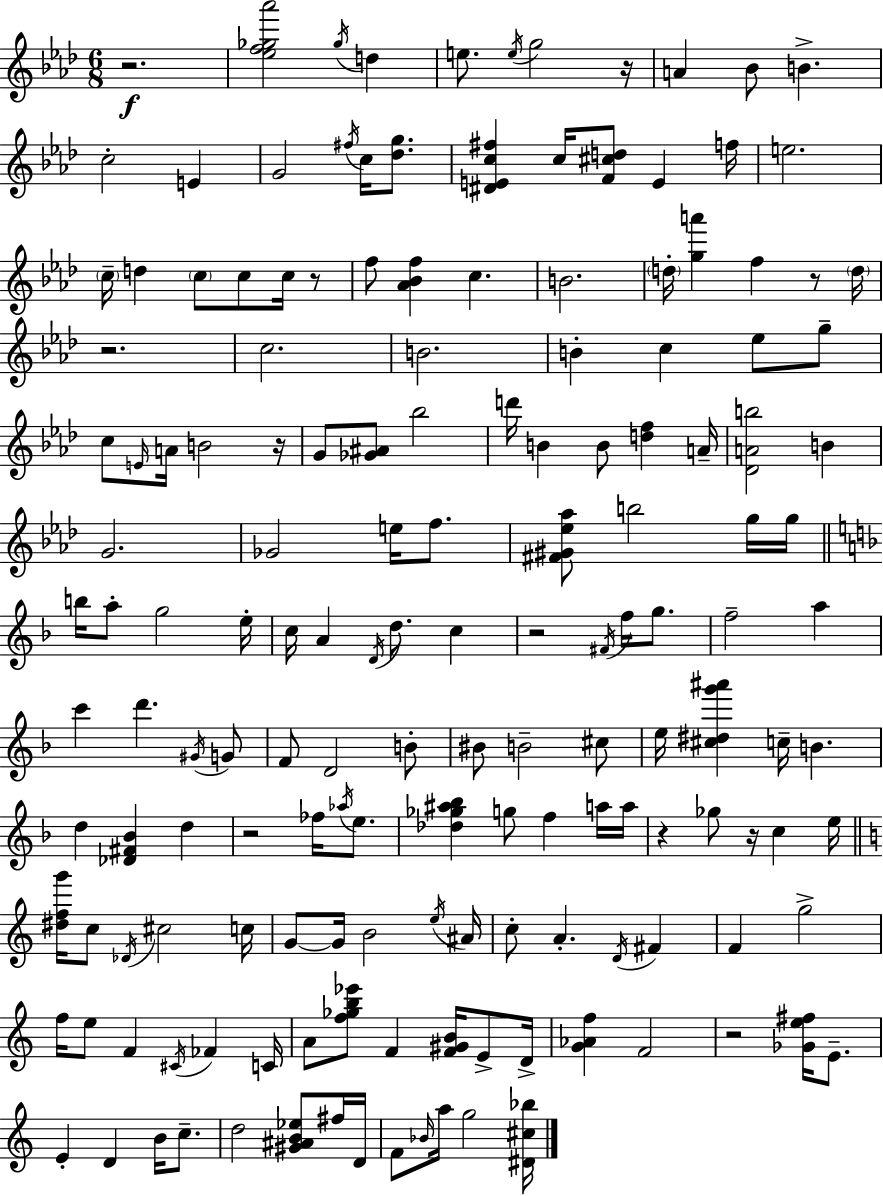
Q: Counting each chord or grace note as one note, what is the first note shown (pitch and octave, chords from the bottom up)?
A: [Eb5,F5,Gb5,Ab6]